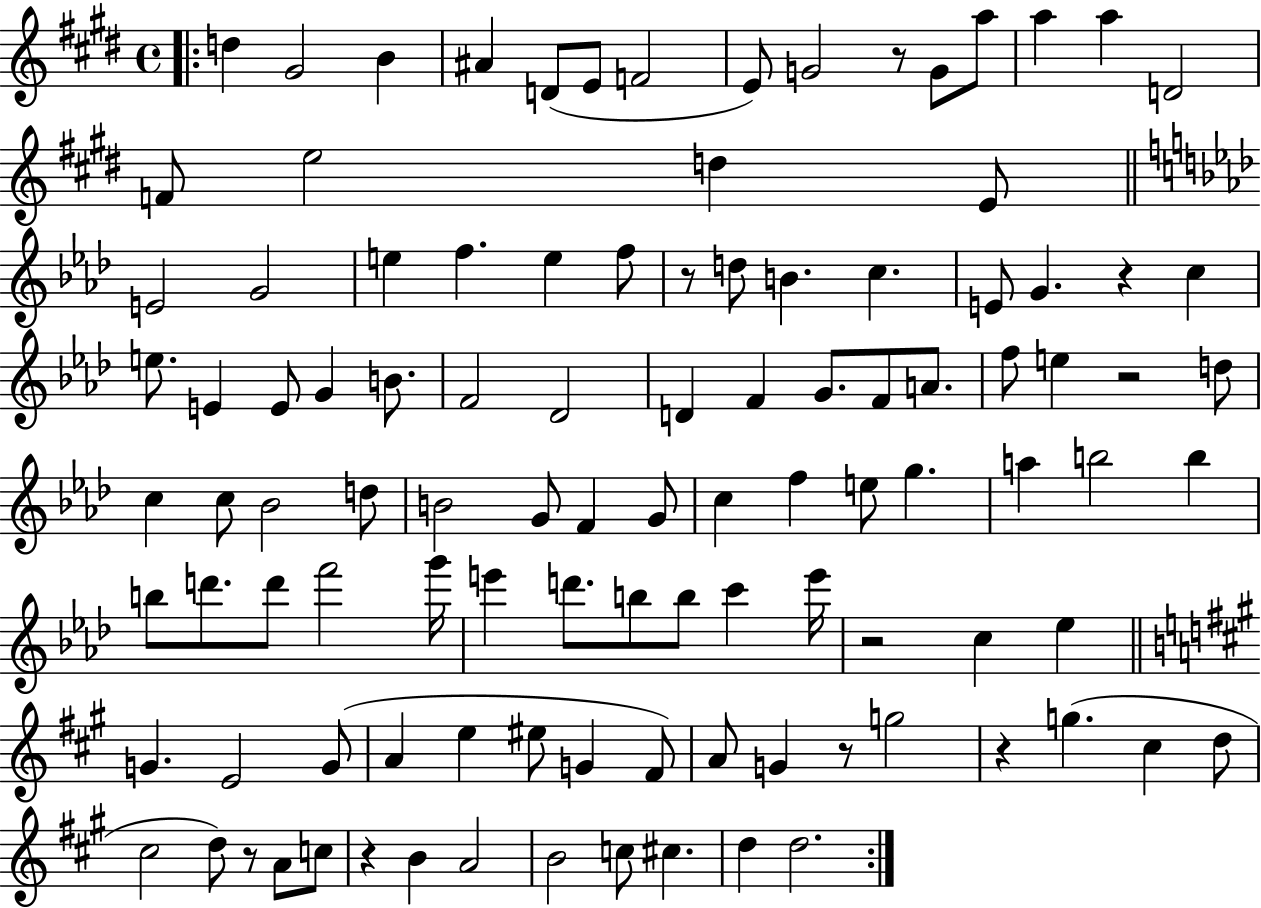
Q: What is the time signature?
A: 4/4